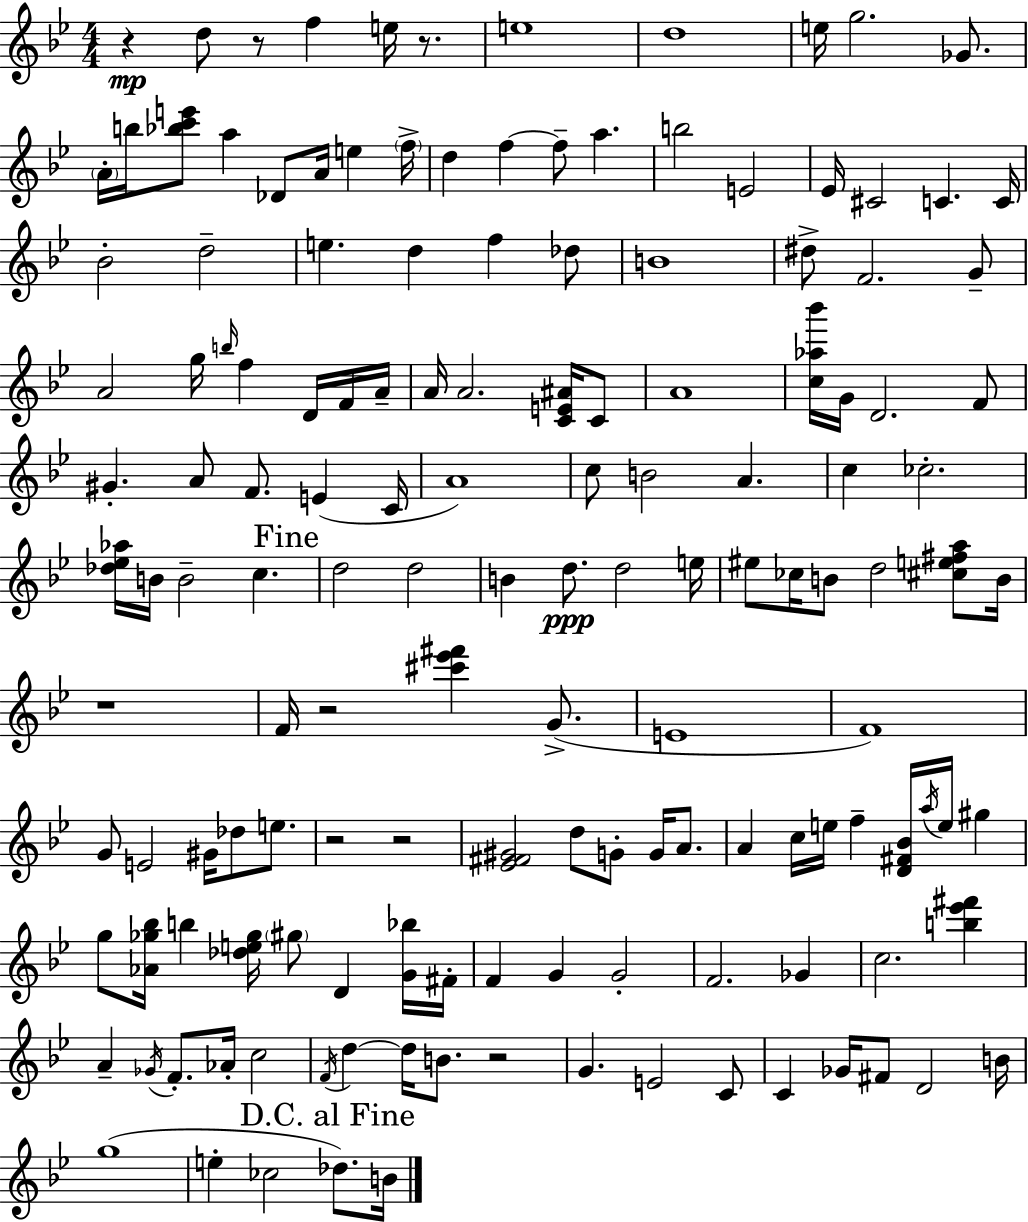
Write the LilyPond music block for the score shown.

{
  \clef treble
  \numericTimeSignature
  \time 4/4
  \key g \minor
  r4\mp d''8 r8 f''4 e''16 r8. | e''1 | d''1 | e''16 g''2. ges'8. | \break \parenthesize a'16-. b''16 <bes'' c''' e'''>8 a''4 des'8 a'16 e''4 \parenthesize f''16-> | d''4 f''4~ f''8-- a''4. | b''2 e'2 | ees'16 cis'2 c'4. c'16 | \break bes'2-. d''2-- | e''4. d''4 f''4 des''8 | b'1 | dis''8-> f'2. g'8-- | \break a'2 g''16 \grace { b''16 } f''4 d'16 f'16 a'16-- | a'16 a'2. <c' e' ais'>16 c'8 | a'1 | <c'' aes'' bes'''>16 g'16 d'2. f'8 | \break gis'4.-. a'8 f'8. e'4( c'16 | a'1) | c''8 b'2 a'4. | c''4 ces''2.-. | \break <des'' ees'' aes''>16 b'16 b'2-- c''4. | \once \override Score.RehearsalMark.break-visibility = #begin-of-line-invisible \once \override Score.RehearsalMark.self-alignment-X = #RIGHT \mark "Fine" d''2 d''2 | b'4 d''8.\ppp d''2 e''16 | eis''8 ces''16 b'8 d''2 <cis'' e'' fis'' a''>8 b'16 | \break r1 | f'16 r2 <cis''' ees''' fis'''>4 g'8.->( | e'1 | f'1) | \break g'8 e'2 gis'16 des''8 e''8. | r2 r2 | <ees' fis' gis'>2 d''8 g'8-. g'16 a'8. | a'4 c''16 e''16 f''4-- <d' fis' bes'>16 \acciaccatura { a''16 } e''16 gis''4 | \break g''8 <aes' ges'' bes''>16 b''4 <des'' e'' ges''>16 \parenthesize gis''8 d'4 <g' bes''>16 fis'16-. | f'4 g'4 g'2-. | f'2. ges'4 | c''2. <b'' ees''' fis'''>4 | \break a'4-- \acciaccatura { ges'16 } f'8.-. aes'16-. c''2 | \acciaccatura { f'16 } d''4~ d''16 b'8. r2 | g'4. e'2 c'8 | c'4 ges'16 fis'8 d'2 b'16 | \break g''1( | e''4-. ces''2 des''8.) b'16 | \once \override Score.RehearsalMark.break-visibility = #begin-of-line-invisible \once \override Score.RehearsalMark.self-alignment-X = #RIGHT \mark "D.C. al Fine" \bar "|."
}